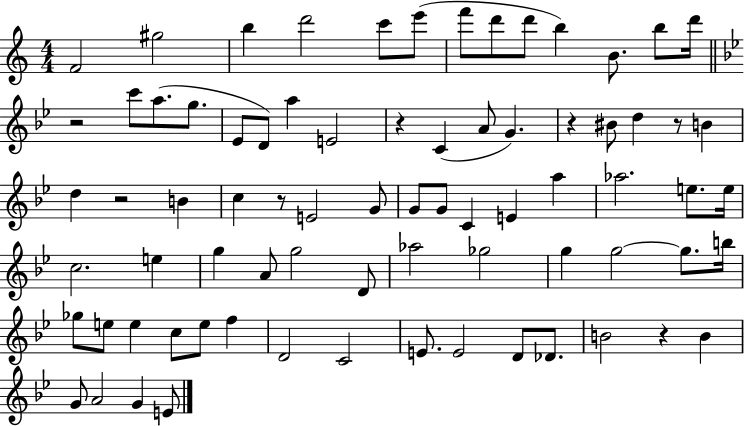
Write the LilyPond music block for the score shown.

{
  \clef treble
  \numericTimeSignature
  \time 4/4
  \key c \major
  f'2 gis''2 | b''4 d'''2 c'''8 e'''8( | f'''8 d'''8 d'''8 b''4) b'8. b''8 d'''16 | \bar "||" \break \key g \minor r2 c'''8 a''8.( g''8. | ees'8 d'8) a''4 e'2 | r4 c'4( a'8 g'4.) | r4 bis'8 d''4 r8 b'4 | \break d''4 r2 b'4 | c''4 r8 e'2 g'8 | g'8 g'8 c'4 e'4 a''4 | aes''2. e''8. e''16 | \break c''2. e''4 | g''4 a'8 g''2 d'8 | aes''2 ges''2 | g''4 g''2~ g''8. b''16 | \break ges''8 e''8 e''4 c''8 e''8 f''4 | d'2 c'2 | e'8. e'2 d'8 des'8. | b'2 r4 b'4 | \break g'8 a'2 g'4 e'8 | \bar "|."
}